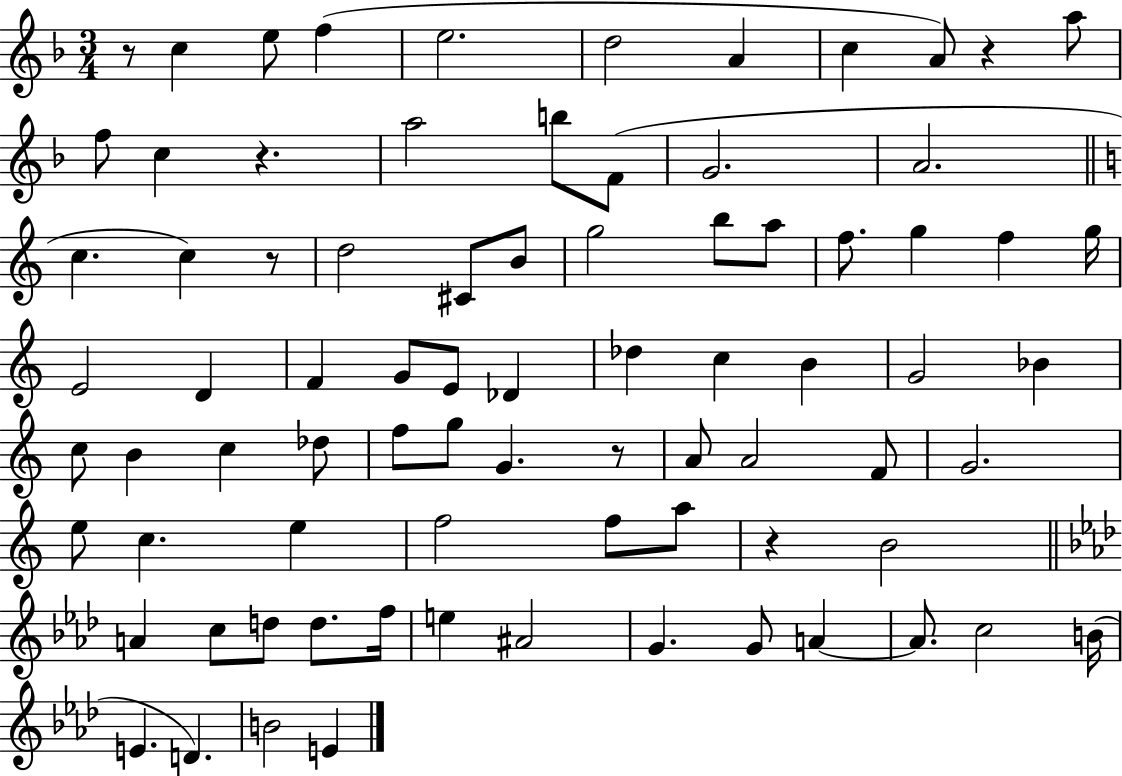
X:1
T:
M:3/4
L:1/8
K:F
z c2 e (f2 | e6 | d4 A2 | c2 A) z2 a |
f c2 z3 | a4 =b (F | G6 | A6 ||
K:C
c3 c2) z | d4 ^C B | g4 b a | f3/2 g2 f2 g/2 |
E4 D2 | F2 G E _D2 | _d2 c2 B2 | G4 _B2 |
c B2 c2 _d | f g G3 z | A A4 F | G6 |
e c3 e2 | f4 f a | z2 B4 ||
K:Ab
=A2 c =d =d3/2 f/2 | =e2 ^A4 | G3 G =A2- | =A3/2 c4 (=B/2 |
=E3 =D3) | =B4 =E2 |]